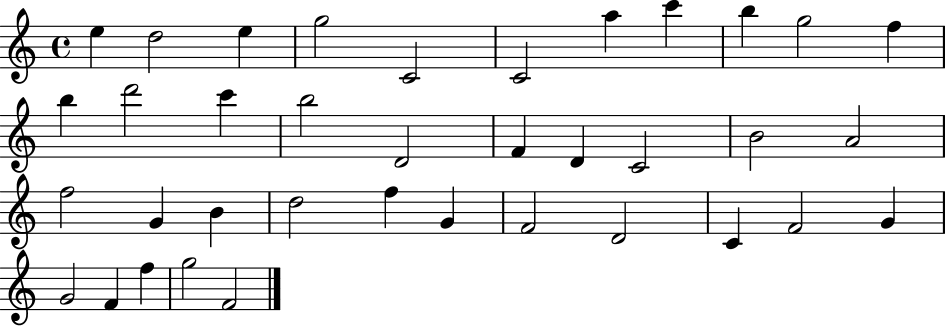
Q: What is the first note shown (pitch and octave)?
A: E5